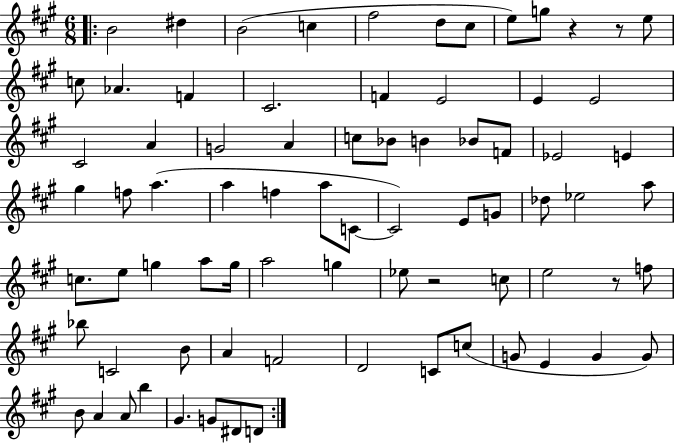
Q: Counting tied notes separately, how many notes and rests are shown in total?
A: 77